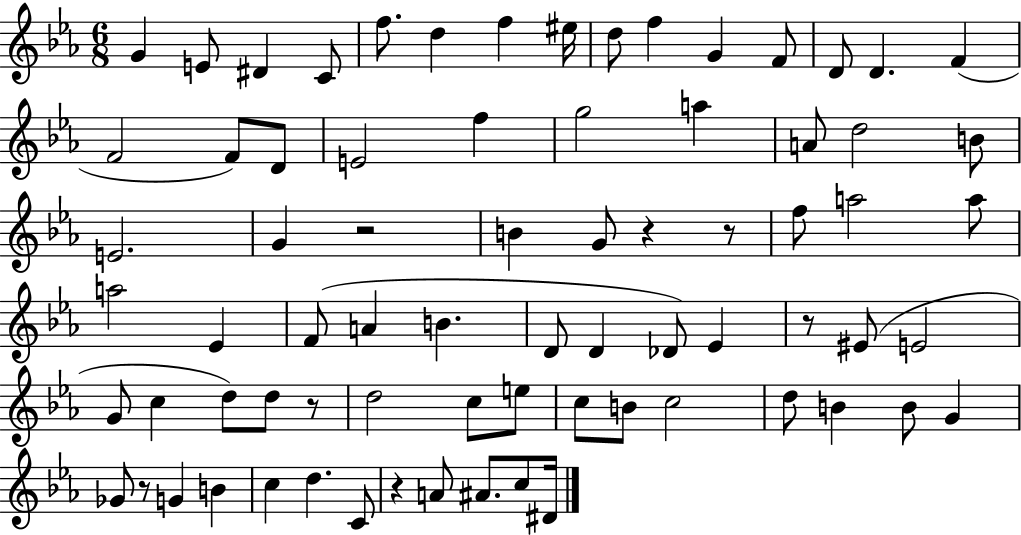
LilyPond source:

{
  \clef treble
  \numericTimeSignature
  \time 6/8
  \key ees \major
  g'4 e'8 dis'4 c'8 | f''8. d''4 f''4 eis''16 | d''8 f''4 g'4 f'8 | d'8 d'4. f'4( | \break f'2 f'8) d'8 | e'2 f''4 | g''2 a''4 | a'8 d''2 b'8 | \break e'2. | g'4 r2 | b'4 g'8 r4 r8 | f''8 a''2 a''8 | \break a''2 ees'4 | f'8( a'4 b'4. | d'8 d'4 des'8) ees'4 | r8 eis'8( e'2 | \break g'8 c''4 d''8) d''8 r8 | d''2 c''8 e''8 | c''8 b'8 c''2 | d''8 b'4 b'8 g'4 | \break ges'8 r8 g'4 b'4 | c''4 d''4. c'8 | r4 a'8 ais'8. c''8 dis'16 | \bar "|."
}